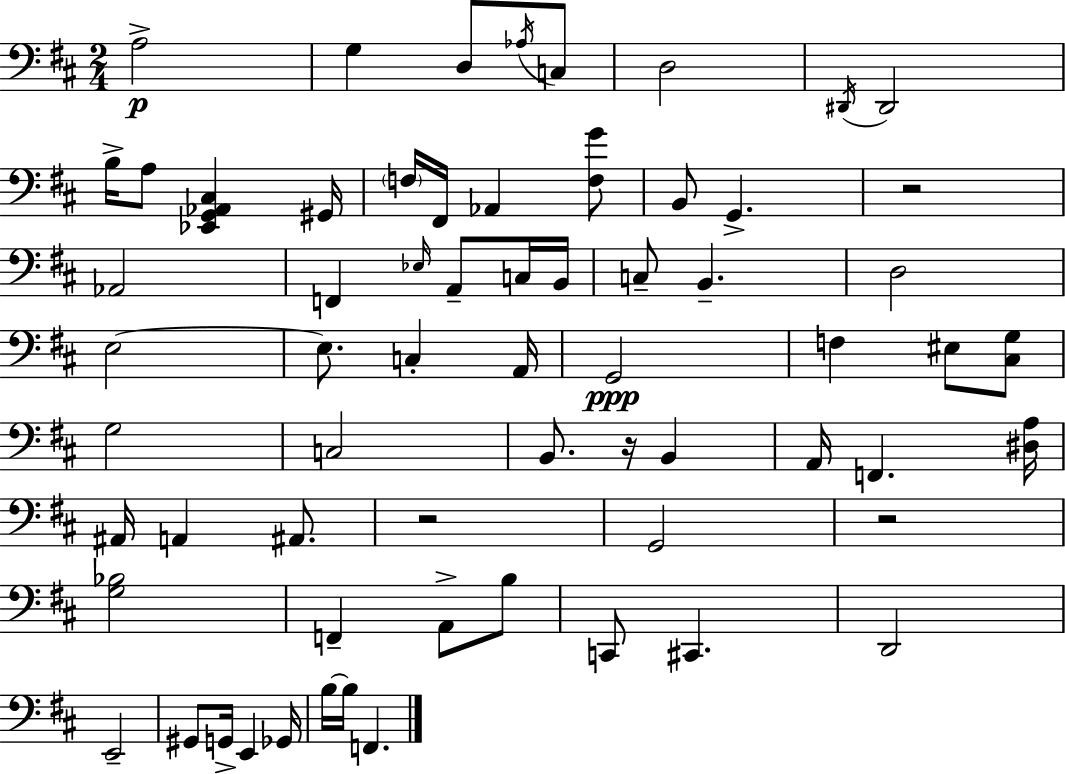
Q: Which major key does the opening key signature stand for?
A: D major